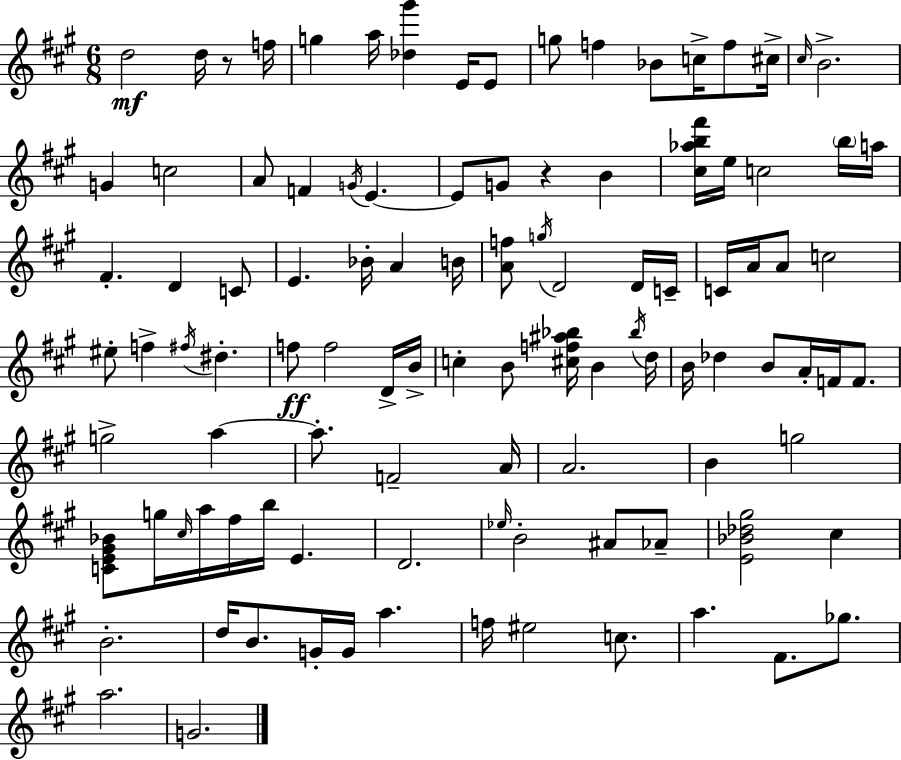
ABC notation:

X:1
T:
M:6/8
L:1/8
K:A
!mf!d4 d/2 z =f/2 | =g2 a/2 [_d^g']2 E/2 E | =g =f2 _B !accent!=c/2 =f !accent!^c/2 | {c/2} !accent!B6 |
=G2 =c4 | A =F2 {/=G/2} E3- | E =G z2 B2 | [c_abf']/2 e/2 =c4 b/2 =a/2 |
.F3 D2 =C | E3 ._B/2 A2 =B/2 | [A=f] {/=g/2} D4 D/2 !tenuto!=C/2 | =C/2 A/2 A =c4 |
.^e !accent!=f2 {/^f/2} .^d3 | !ff!=f =f4 !accent!D/2 !accent!B/2 | .=c2 B [^c=f^a_b]/2 =B2 {/_b/2} d/2 | B/2 _d2 B .A/2 =F/2 =F3/2 |
!accent!=g4 a2- | .a3/2 !tenuto!=F4 A/2 | A6 | B2 =g4 |
[=CEG_B] =g/2 {^c/2} a/2 f/2 =b/2 E3 | D6 | {_e/2} .B4 ^A !tenuto!_A | [E_B_dg]4 c2 |
.B6 | d/2 B3/2 .=G/2 =G/2 a3 | =f/2 ^e4 =c3/2 | a3 F3/2 _g3/2 |
a6 | =G6 |]